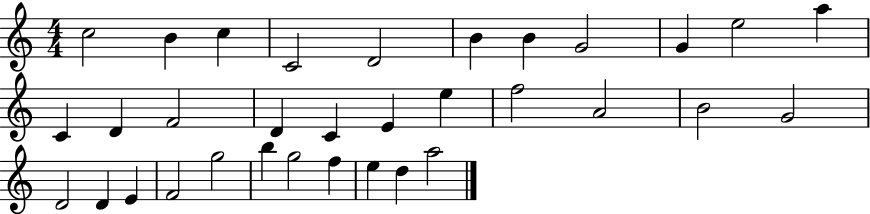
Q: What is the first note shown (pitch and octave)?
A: C5